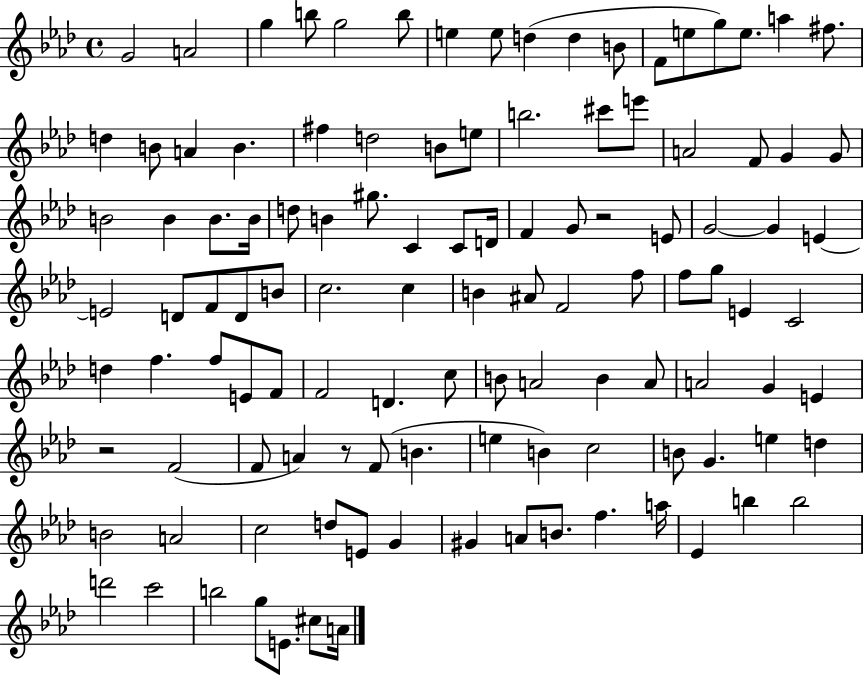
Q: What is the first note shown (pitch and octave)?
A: G4